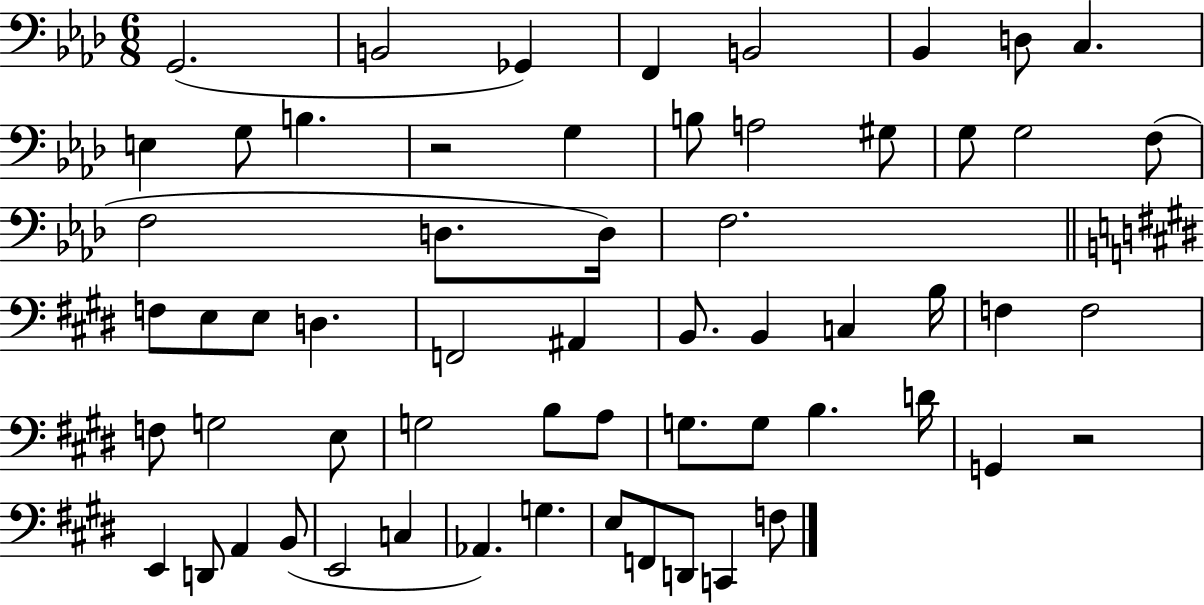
G2/h. B2/h Gb2/q F2/q B2/h Bb2/q D3/e C3/q. E3/q G3/e B3/q. R/h G3/q B3/e A3/h G#3/e G3/e G3/h F3/e F3/h D3/e. D3/s F3/h. F3/e E3/e E3/e D3/q. F2/h A#2/q B2/e. B2/q C3/q B3/s F3/q F3/h F3/e G3/h E3/e G3/h B3/e A3/e G3/e. G3/e B3/q. D4/s G2/q R/h E2/q D2/e A2/q B2/e E2/h C3/q Ab2/q. G3/q. E3/e F2/e D2/e C2/q F3/e